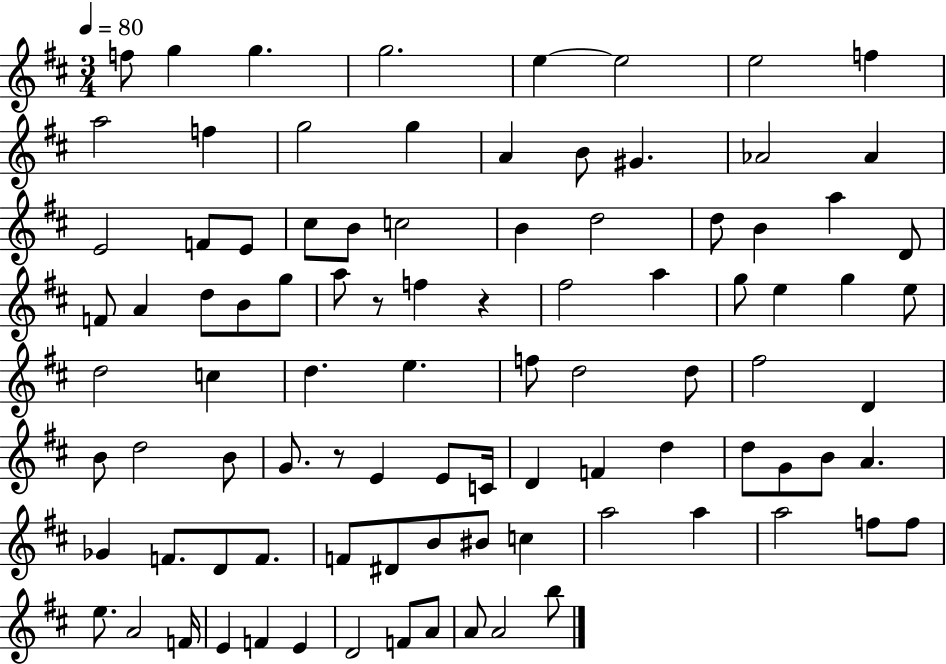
X:1
T:
M:3/4
L:1/8
Q:1/4=80
K:D
=f g2 g3 | g6 | e2- e4 | e4 =f2 |
a4 =f2 | g4 g2 | A2 B ^G3 | _A4 _A2 |
E4 =F E | c B =c4 | B2 d4 | d B2 a2 D |
=F A2 d B g | a z =f2 z2 | f4 a2 | g e2 g2 e |
d4 =c2 | d3 e3 | =f d4 d | f4 D2 |
B d4 B | G3/2 z E2 E =C/2 | D2 =F2 d2 | d G B A3 |
_G2 =F3/2 D =F3/2 | =F ^D B ^B =c2 | a4 a2 | a4 =f =f |
e3/2 A4 =F/2 | E2 =F2 E2 | D4 =F A | A A4 b |]